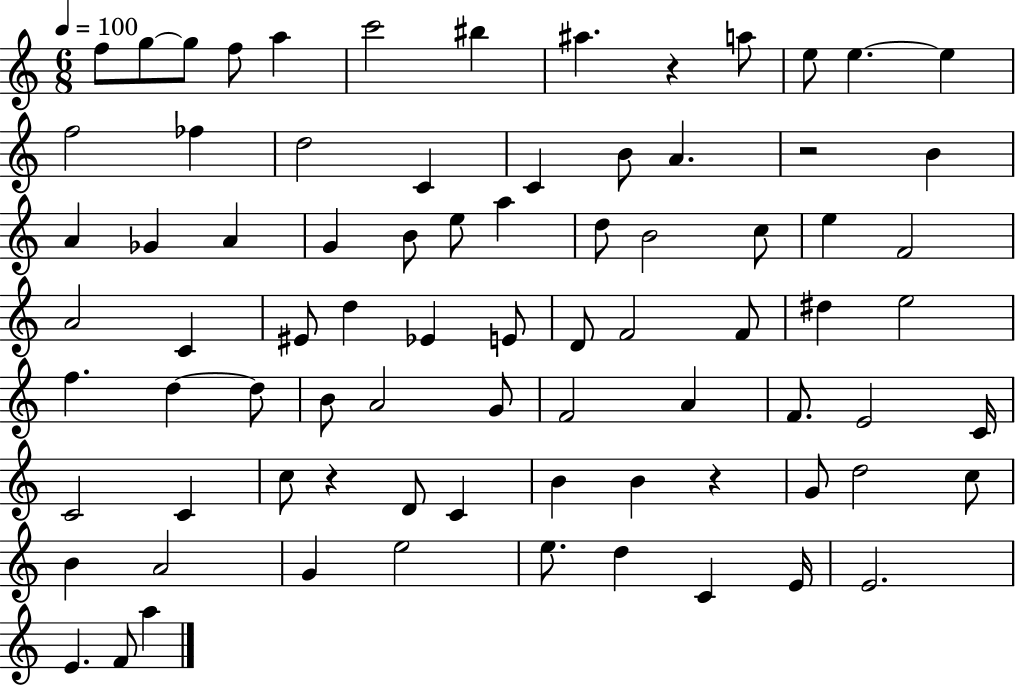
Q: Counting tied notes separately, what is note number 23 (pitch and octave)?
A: A4